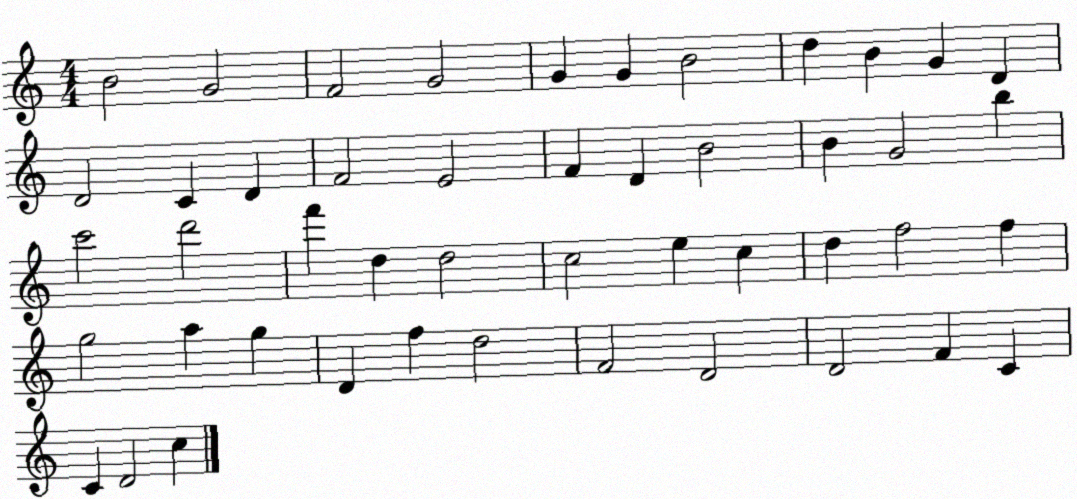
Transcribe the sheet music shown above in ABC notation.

X:1
T:
M:4/4
L:1/8
K:C
B4 G4 | F4 G4 | G2 G2 B4 | d2 B2 G2 D2 |
D4 C2 D2 | F4 E4 | F2 D2 B4 | B2 G4 b2 |
c'4 d'4 | f'2 d2 d4 | c4 e2 c2 | d2 f4 f2 |
g4 a2 g2 | D2 f2 d4 | F4 D4 | D4 F2 C2 |
C2 D4 c2 |]